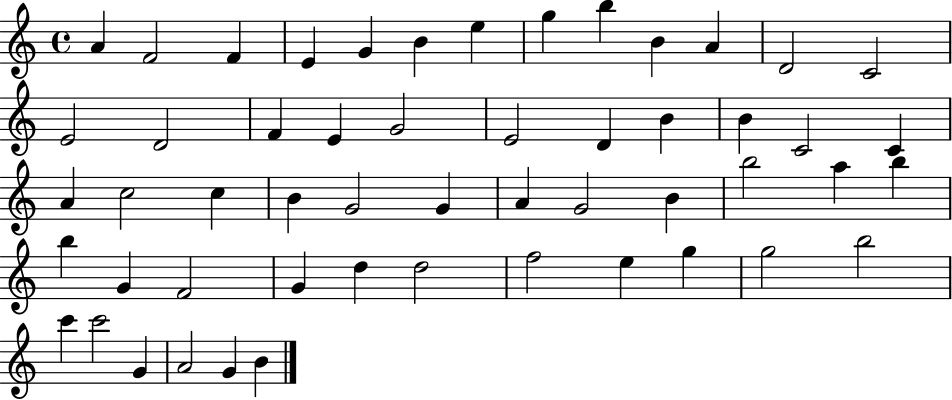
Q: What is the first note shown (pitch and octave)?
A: A4